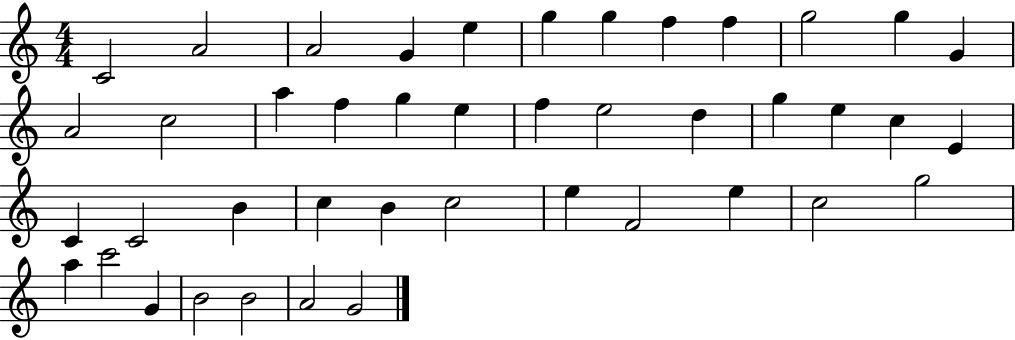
{
  \clef treble
  \numericTimeSignature
  \time 4/4
  \key c \major
  c'2 a'2 | a'2 g'4 e''4 | g''4 g''4 f''4 f''4 | g''2 g''4 g'4 | \break a'2 c''2 | a''4 f''4 g''4 e''4 | f''4 e''2 d''4 | g''4 e''4 c''4 e'4 | \break c'4 c'2 b'4 | c''4 b'4 c''2 | e''4 f'2 e''4 | c''2 g''2 | \break a''4 c'''2 g'4 | b'2 b'2 | a'2 g'2 | \bar "|."
}